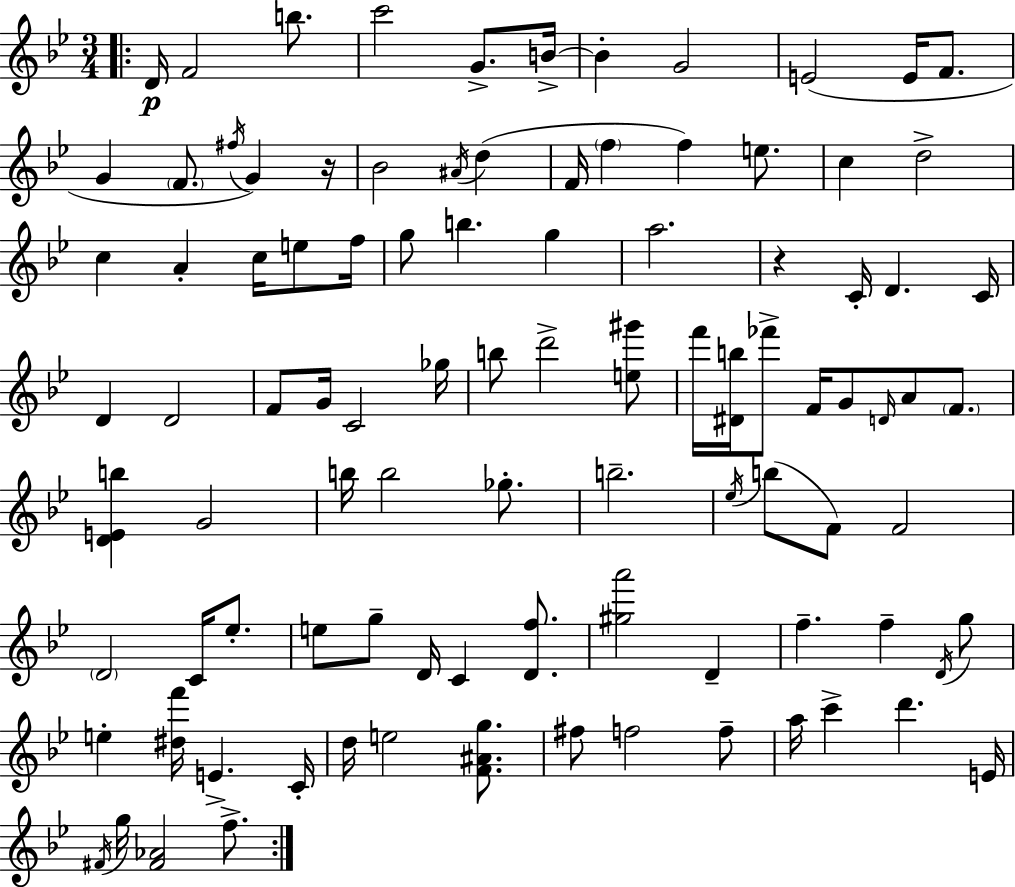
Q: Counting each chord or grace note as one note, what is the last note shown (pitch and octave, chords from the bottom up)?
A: F5